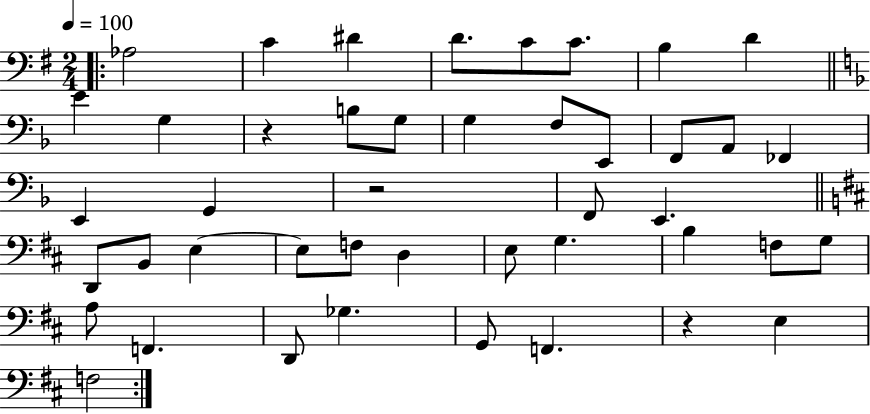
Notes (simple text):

Ab3/h C4/q D#4/q D4/e. C4/e C4/e. B3/q D4/q E4/q G3/q R/q B3/e G3/e G3/q F3/e E2/e F2/e A2/e Fb2/q E2/q G2/q R/h F2/e E2/q. D2/e B2/e E3/q E3/e F3/e D3/q E3/e G3/q. B3/q F3/e G3/e A3/e F2/q. D2/e Gb3/q. G2/e F2/q. R/q E3/q F3/h